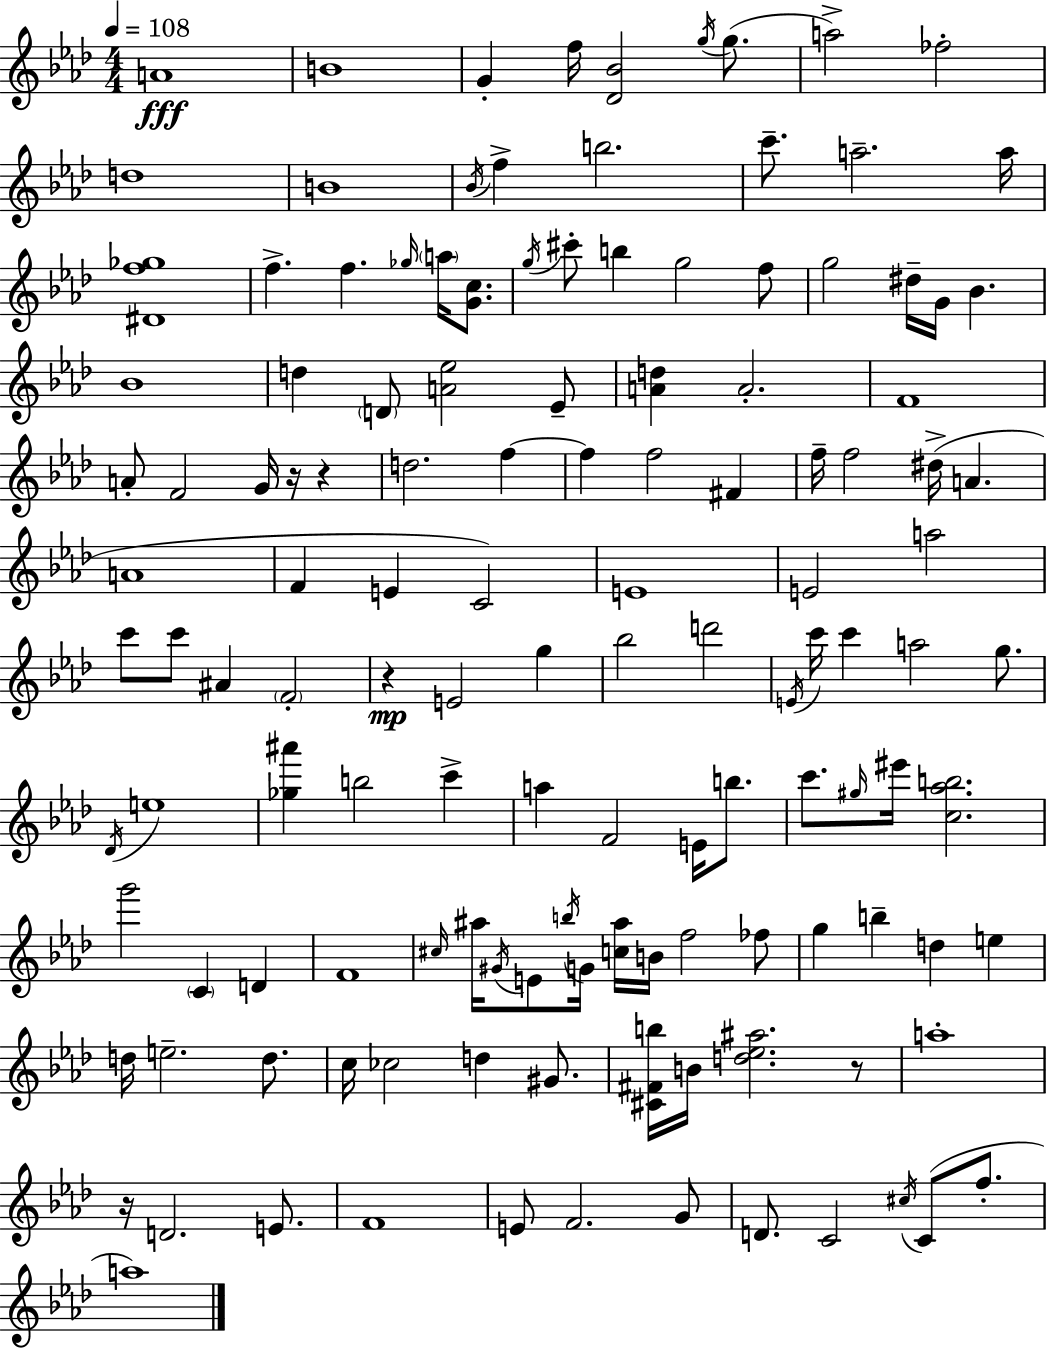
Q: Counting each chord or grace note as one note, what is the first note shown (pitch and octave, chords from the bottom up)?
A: A4